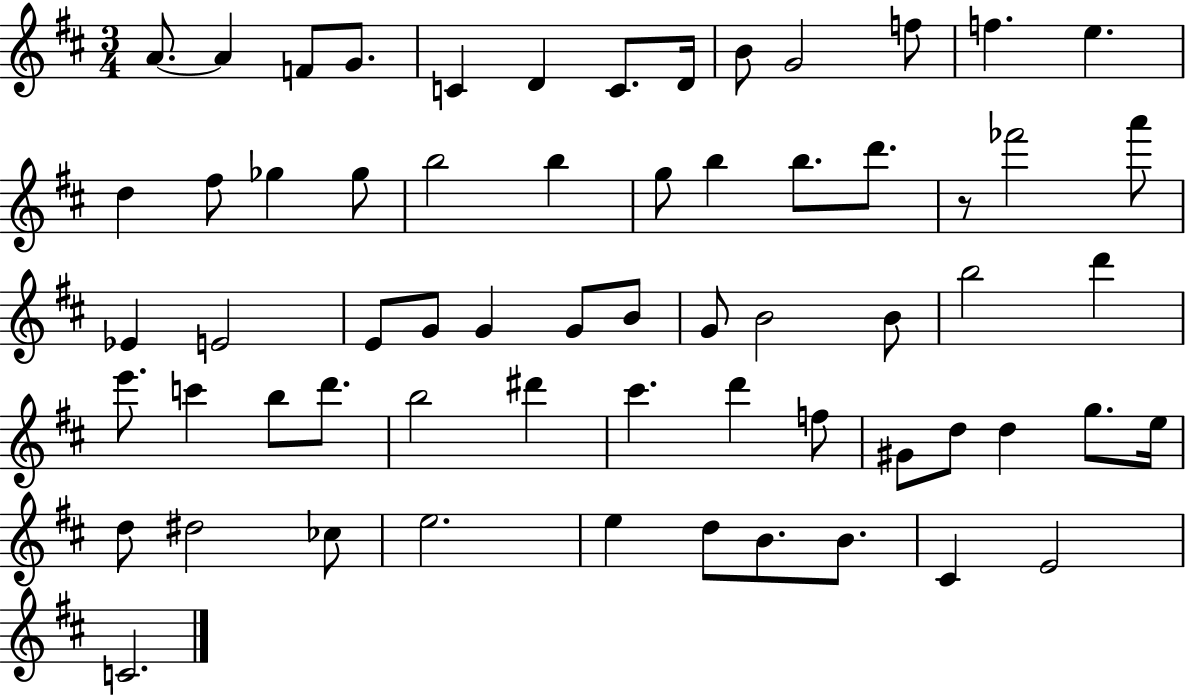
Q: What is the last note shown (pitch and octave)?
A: C4